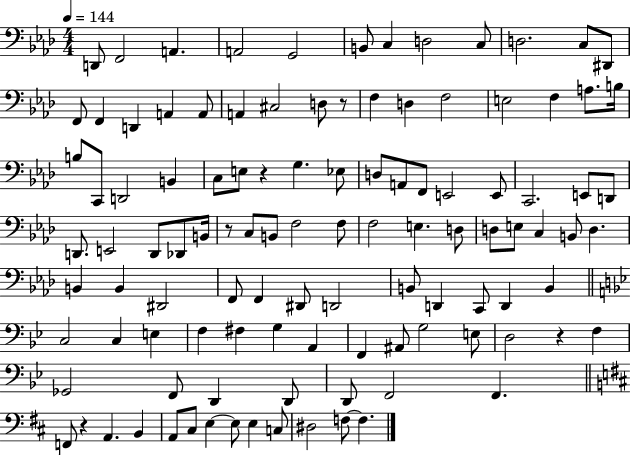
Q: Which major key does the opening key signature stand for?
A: Ab major